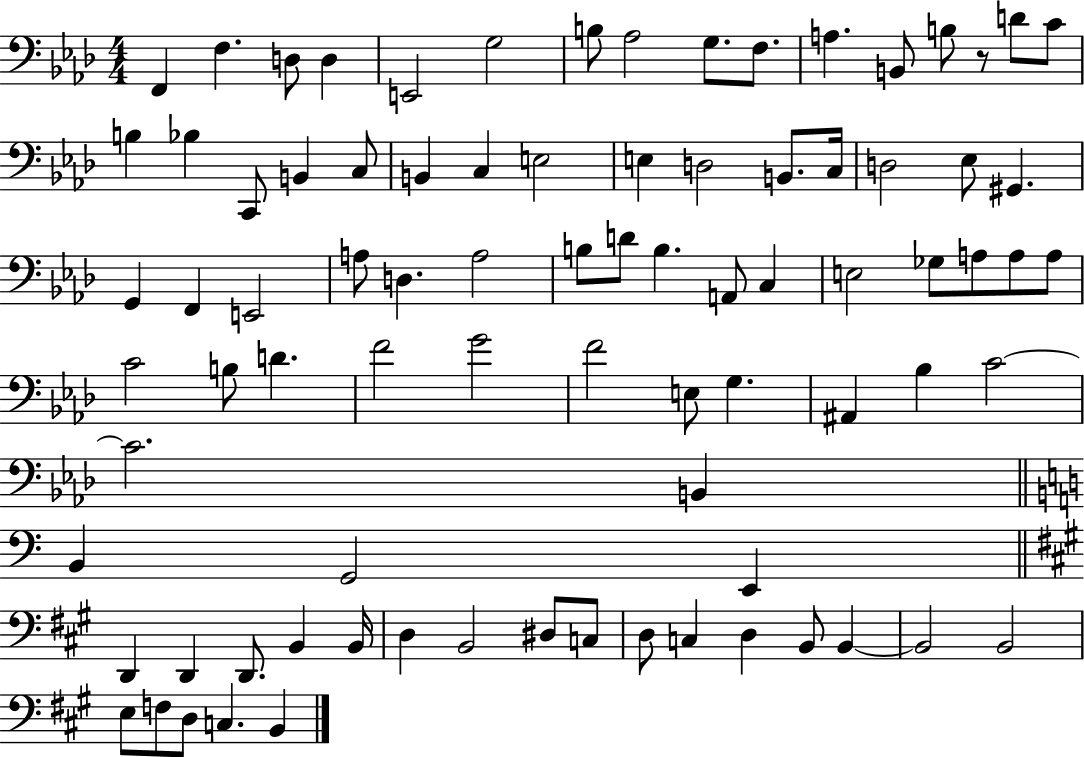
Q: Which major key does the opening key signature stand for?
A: Ab major